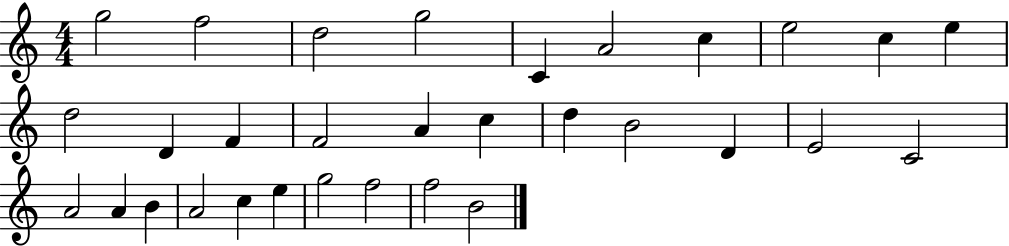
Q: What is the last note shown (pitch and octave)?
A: B4